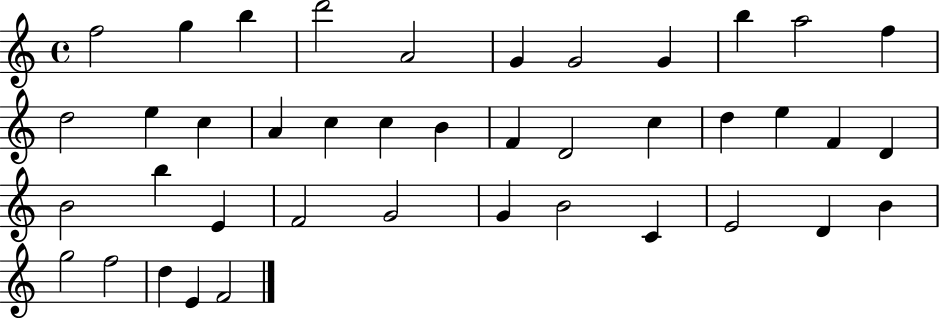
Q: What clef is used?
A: treble